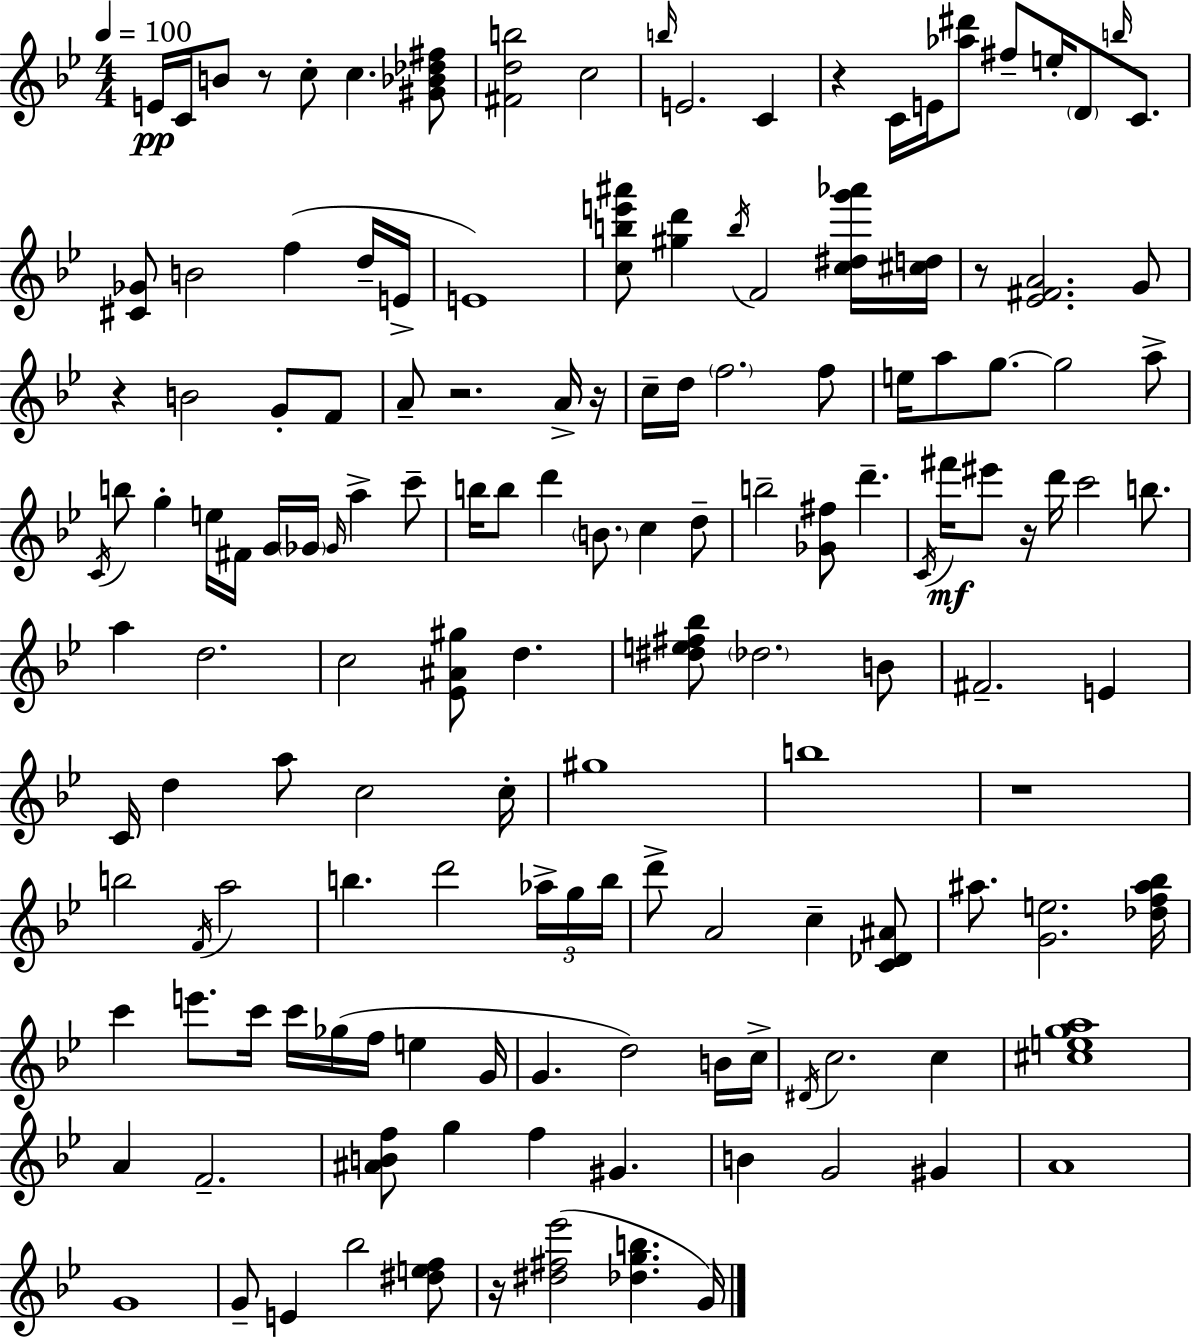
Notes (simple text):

E4/s C4/s B4/e R/e C5/e C5/q. [G#4,Bb4,Db5,F#5]/e [F#4,D5,B5]/h C5/h {B5/s} E4/h. C4/q R/q C4/s E4/s [Ab5,D#6]/e F#5/e E5/s D4/e {B5/s} C4/e. [C#4,Gb4]/e B4/h F5/q D5/s E4/s E4/w [C5,B5,E6,A#6]/e [G#5,D6]/q {B5/s} F4/h [C5,D#5,G6,Ab6]/s [C#5,D5]/s R/e [Eb4,F#4,A4]/h. G4/e R/q B4/h G4/e F4/e A4/e R/h. A4/s R/s C5/s D5/s F5/h. F5/e E5/s A5/e G5/e. G5/h A5/e {C4/s} B5/e G5/q E5/s F#4/s G4/s Gb4/s {Gb4/s} A5/q C6/e B5/s B5/e D6/q B4/e. C5/q D5/e B5/h [Gb4,F#5]/e D6/q. {C4/s} F#6/s E#6/e R/s D6/s C6/h B5/e. A5/q D5/h. C5/h [Eb4,A#4,G#5]/e D5/q. [D#5,E5,F#5,Bb5]/e Db5/h. B4/e F#4/h. E4/q C4/s D5/q A5/e C5/h C5/s G#5/w B5/w R/w B5/h {F4/s} A5/h B5/q. D6/h 3(Ab5/s G5/s B5/s) D6/e A4/h C5/q [C4,Db4,A#4]/e A#5/e. [G4,E5]/h. [Db5,F5,A#5,Bb5]/s C6/q E6/e. C6/s C6/s Gb5/s F5/s E5/q G4/s G4/q. D5/h B4/s C5/s {D#4/s} C5/h. C5/q [C#5,E5,G5,A5]/w A4/q F4/h. [A#4,B4,F5]/e G5/q F5/q G#4/q. B4/q G4/h G#4/q A4/w G4/w G4/e E4/q Bb5/h [D#5,E5,F5]/e R/s [D#5,F#5,Eb6]/h [Db5,G5,B5]/q. G4/s